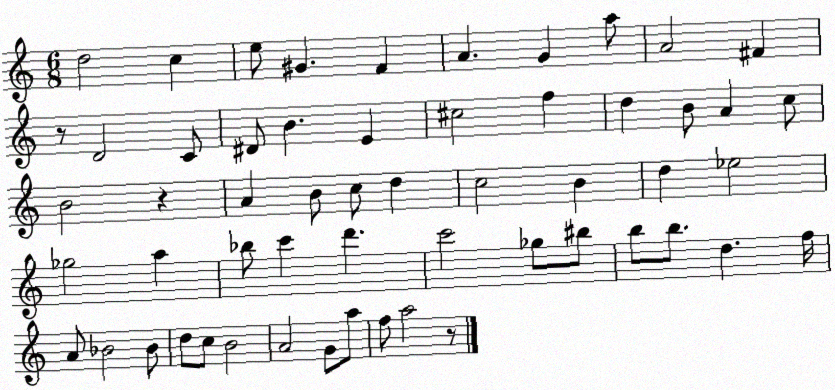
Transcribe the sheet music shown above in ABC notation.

X:1
T:
M:6/8
L:1/8
K:C
d4 c2 | e ^G3 F2 | A3 G2 a | A4 ^F2 |
z D4 C | ^D B3 E2 | ^c4 f2 | d2 B A2 c |
B4 z2 | A2 B c d2 | c4 B2 | d2 _e4 |
_g4 a2 | _b c'2 d'3 | c'4 _g ^b | b b3/2 d3 f/2 |
A _B4 _B | d c B4 | A4 G a | f a4 z |]